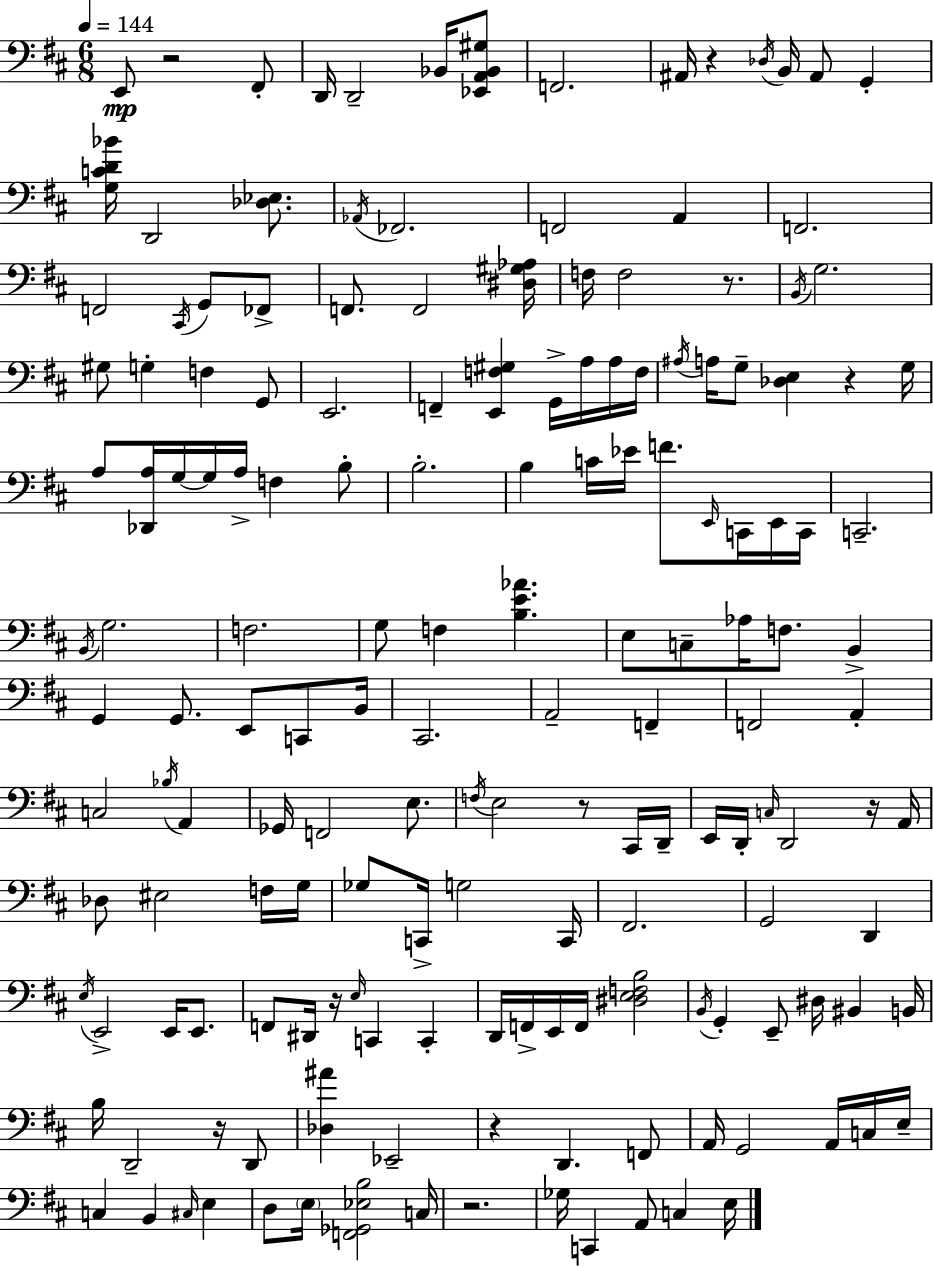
X:1
T:
M:6/8
L:1/8
Q:1/4=144
K:D clef=bass
!mp!E,, z4 .F,, | D,,/2 !tenuto!D,,4 _B,,/2 [_E,,A,,_B,,^G,] | =F,,6 | ^A,,/2 z2 {/_D,/2} B,,/2 ^A,, .G,,2 |
[G,=CD_B]/2 D,,4 [_D,_E,]3/2 | {/_A,,/2} _F,,6 | =F,,4 A,,2 | =F,,6 |
=F,,4 {/C,,/2} G,, !accent!_F,, | =F,,3/2 =F,,4 [^D,^G,_A,]/2 | =F,/2 =F,4 z3/2 | {/B,,/2} G,6 |
^G, .=G,2 =F,2 =G,, | E,,6 | !tenuto!=F,,2 [E,,=F,^G,]2 !accent!=G,,/2 A,/2 A,/2 =F,/2 | {/^A,/2} =A,/2 !tenuto!G, [_D,E,]2 z2 G,/2 |
A, [_D,,A,]/2 G,/2- G,/2 !accent!A,/2 =F,2 .B, | .B,6 | B,2 =C/2 _E/2 =F3/2 {=E,,/2} =C,,/2 =E,,/2 =C,,/2 | !tenuto!=C,,6 |
{/B,,/2} G,6 | =F,6 | G, =F,2 [B,E_A]3 | E, !tenuto!=C, _A,/2 =F,3/2 !accent!B,,2 |
G,,2 G,,3/2 E,, =C,, B,,/2 | C,,6 | !tenuto!A,,4 !tenuto!=F,,2 | =F,,4 .A,,2 |
=C,4 {/_B,/2} A,,2 | _G,,/2 =F,,4 E,3/2 | {/=F,/2} E,4 z C,,/2 !tenuto!D,,/2 | E,,/2 .D,,/2 {=C,/2} D,,4 z/2 A,,/2 |
_D, ^E,4 =F,/2 G,/2 | _G, !accent!=C,,/2 =G,4 =C,,/2 | F,,6 | G,,4 D,,2 |
{/E,/2} !accent!E,,4 E,,/2 E,,3/2 | =F,, ^D,,/2 z/2 {E,/2} =C,,2 .=C,,2 | D,,/2 !accent!=F,,/2 E,,/2 =F,,/2 [^D,E,=F,B,]4 | {/B,,/2} .G,,2 !tenuto!E,, ^D,/2 ^B,,2 =B,,/2 |
B,/2 !tenuto!D,,4 z/2 D,, | [_D,^A]2 !tenuto!_E,,4 | z2 D,,3 =F,, | A,,/2 G,,4 A,,/2 =C,/2 !tenuto!E,/2 |
=C,2 B,,2 {^C,/2} E,2 | D, E,/2 [=F,,_G,,_E,B,]4 =C,/2 | z6 | _G,/2 =C,,2 A,, =C,2 E,/2 |]